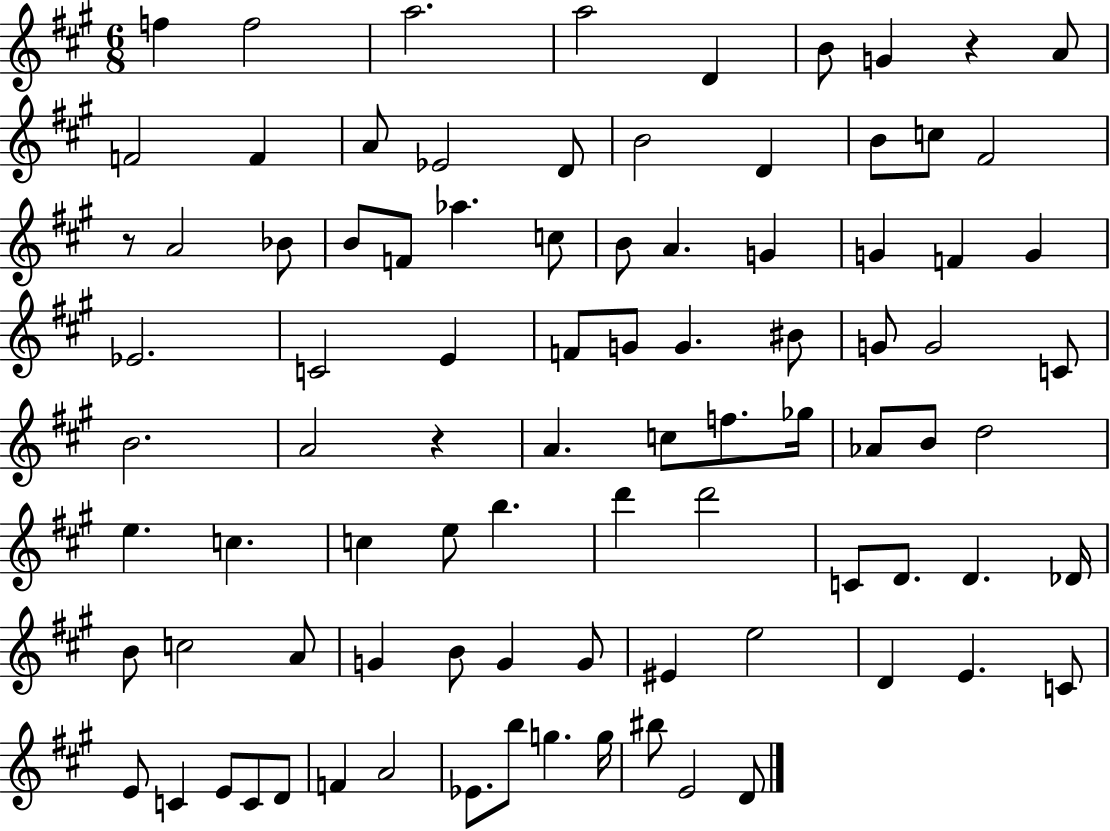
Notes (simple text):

F5/q F5/h A5/h. A5/h D4/q B4/e G4/q R/q A4/e F4/h F4/q A4/e Eb4/h D4/e B4/h D4/q B4/e C5/e F#4/h R/e A4/h Bb4/e B4/e F4/e Ab5/q. C5/e B4/e A4/q. G4/q G4/q F4/q G4/q Eb4/h. C4/h E4/q F4/e G4/e G4/q. B#4/e G4/e G4/h C4/e B4/h. A4/h R/q A4/q. C5/e F5/e. Gb5/s Ab4/e B4/e D5/h E5/q. C5/q. C5/q E5/e B5/q. D6/q D6/h C4/e D4/e. D4/q. Db4/s B4/e C5/h A4/e G4/q B4/e G4/q G4/e E#4/q E5/h D4/q E4/q. C4/e E4/e C4/q E4/e C4/e D4/e F4/q A4/h Eb4/e. B5/e G5/q. G5/s B#5/e E4/h D4/e